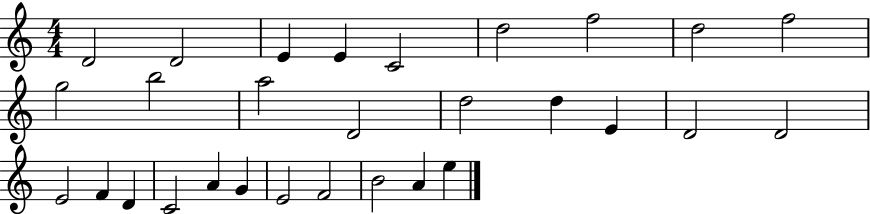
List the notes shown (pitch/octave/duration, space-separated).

D4/h D4/h E4/q E4/q C4/h D5/h F5/h D5/h F5/h G5/h B5/h A5/h D4/h D5/h D5/q E4/q D4/h D4/h E4/h F4/q D4/q C4/h A4/q G4/q E4/h F4/h B4/h A4/q E5/q